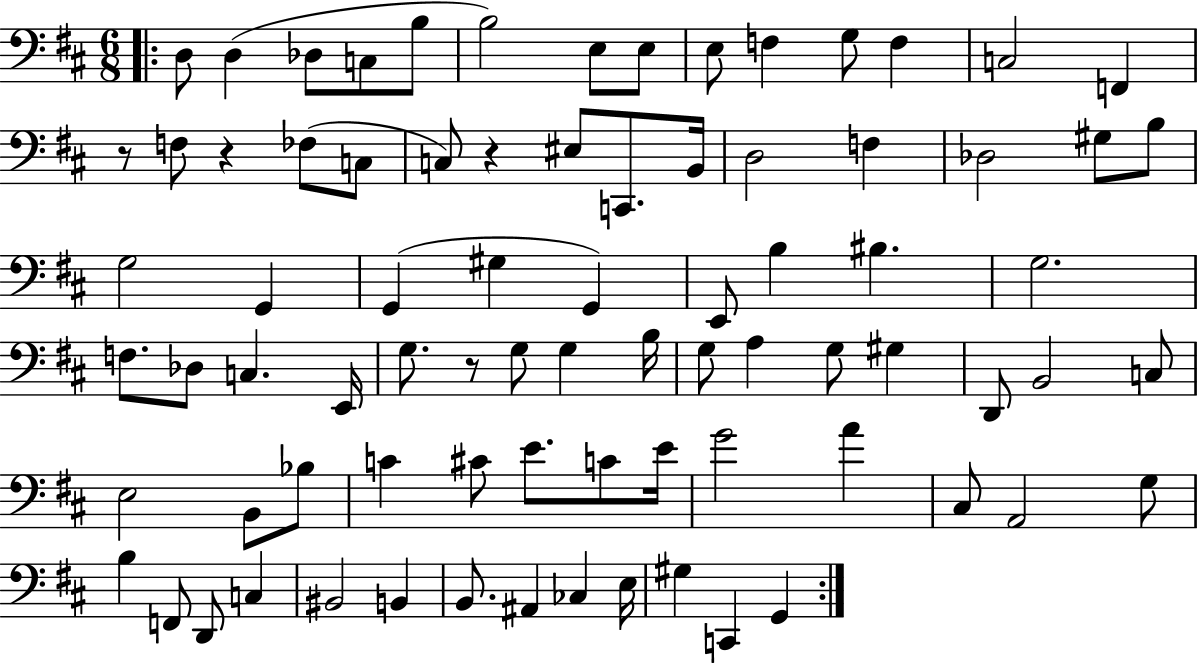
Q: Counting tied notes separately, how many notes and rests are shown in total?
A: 80